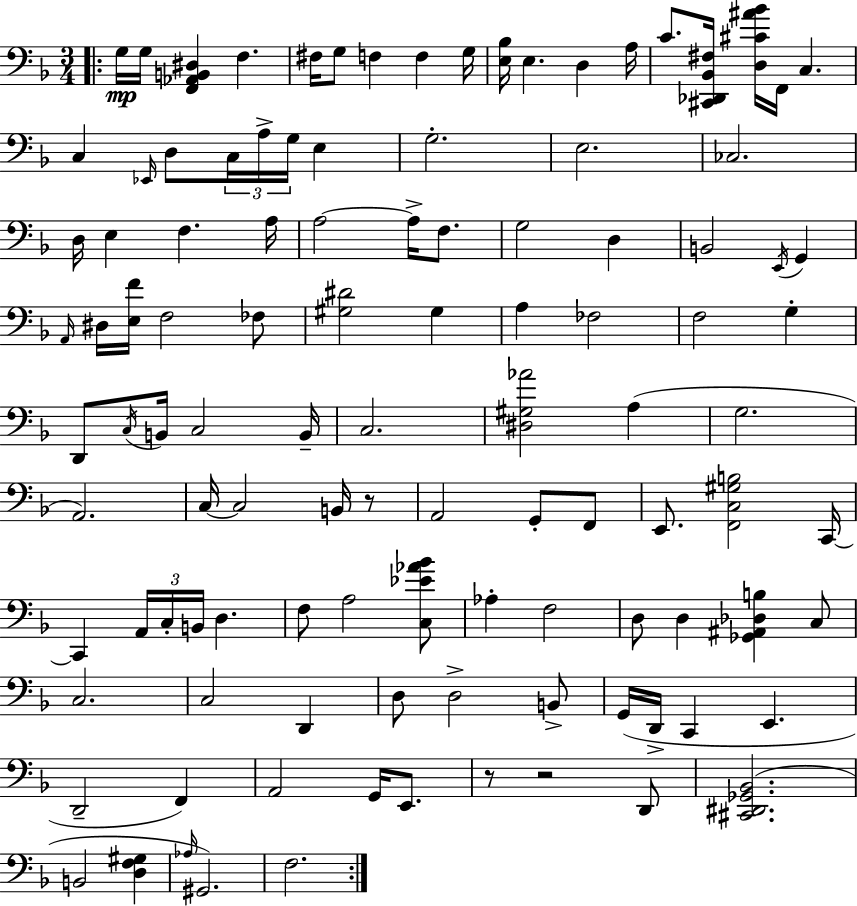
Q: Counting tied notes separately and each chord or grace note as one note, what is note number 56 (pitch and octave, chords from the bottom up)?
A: B2